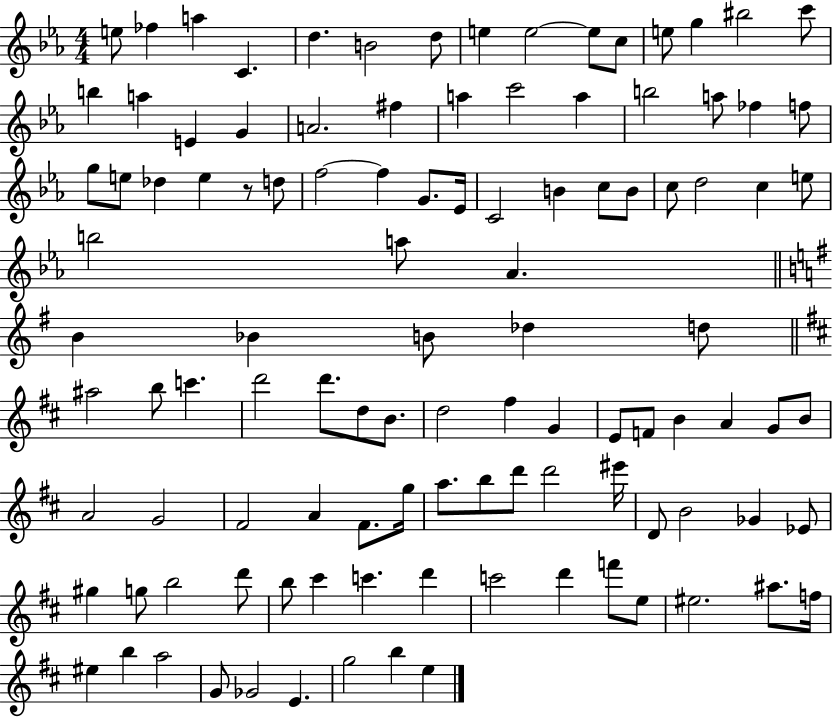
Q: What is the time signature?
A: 4/4